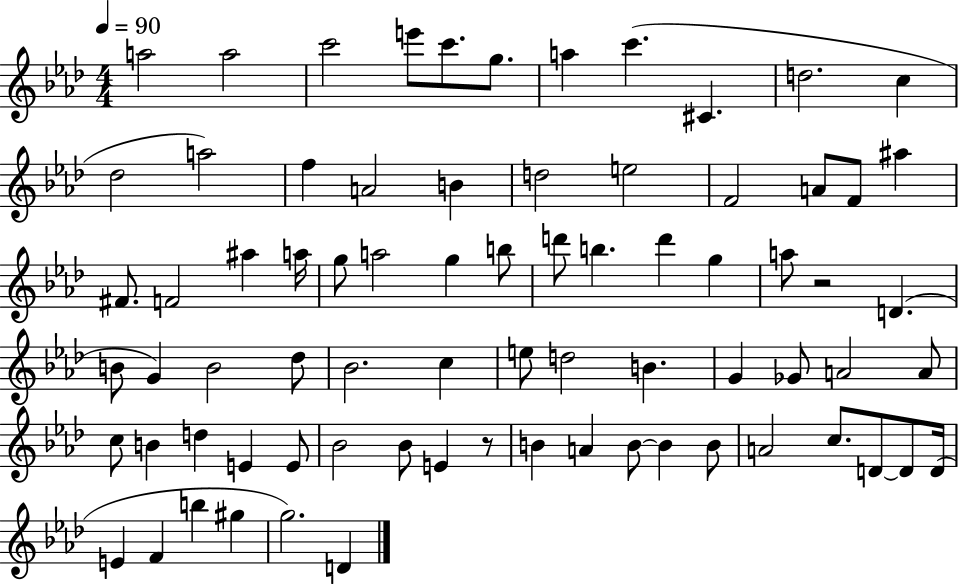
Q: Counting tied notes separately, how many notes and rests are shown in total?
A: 75